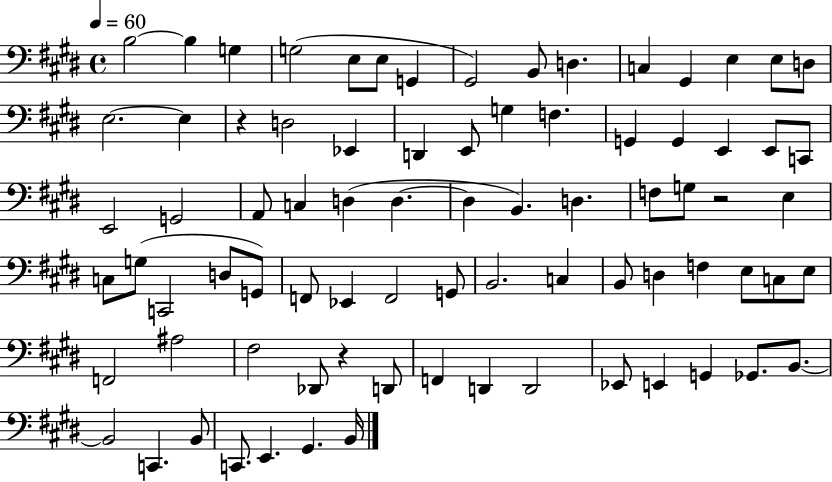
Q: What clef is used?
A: bass